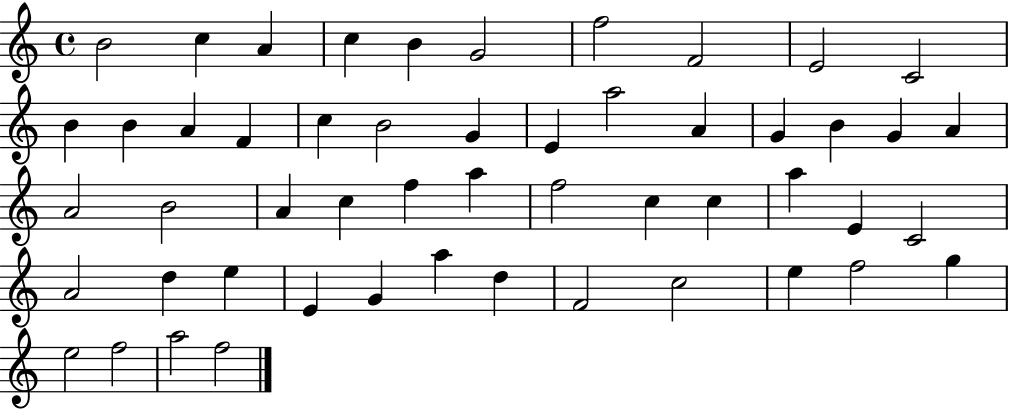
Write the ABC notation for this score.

X:1
T:
M:C
L:1/8
K:C
B4 c2 A2 | c2 B2 G4 | f4 F4 | E4 C4 |
B2 B2 A2 F2 | c2 B4 G2 | E2 a4 A2 | G2 B2 G2 A2 |
A4 B4 | A2 c2 f2 a2 | f4 c2 c2 | a2 E2 C4 |
A4 d2 e2 | E2 G2 a2 d2 | F4 c4 | e2 f4 g2 |
e4 f4 | a4 f4 |]